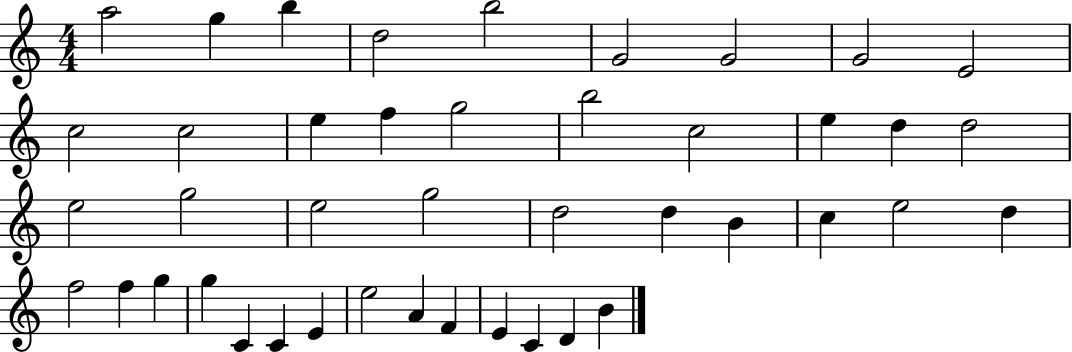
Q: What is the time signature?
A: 4/4